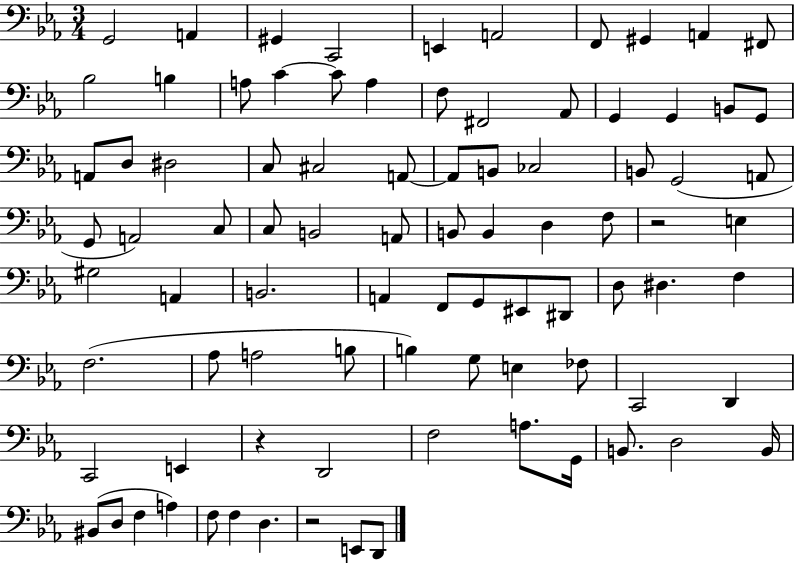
{
  \clef bass
  \numericTimeSignature
  \time 3/4
  \key ees \major
  g,2 a,4 | gis,4 c,2 | e,4 a,2 | f,8 gis,4 a,4 fis,8 | \break bes2 b4 | a8 c'4~ c'8 a4 | f8 fis,2 aes,8 | g,4 g,4 b,8 g,8 | \break a,8 d8 dis2 | c8 cis2 a,8~ | a,8 b,8 ces2 | b,8 g,2( a,8 | \break g,8 a,2) c8 | c8 b,2 a,8 | b,8 b,4 d4 f8 | r2 e4 | \break gis2 a,4 | b,2. | a,4 f,8 g,8 eis,8 dis,8 | d8 dis4. f4 | \break f2.( | aes8 a2 b8 | b4) g8 e4 fes8 | c,2 d,4 | \break c,2 e,4 | r4 d,2 | f2 a8. g,16 | b,8. d2 b,16 | \break bis,8( d8 f4 a4) | f8 f4 d4. | r2 e,8 d,8 | \bar "|."
}